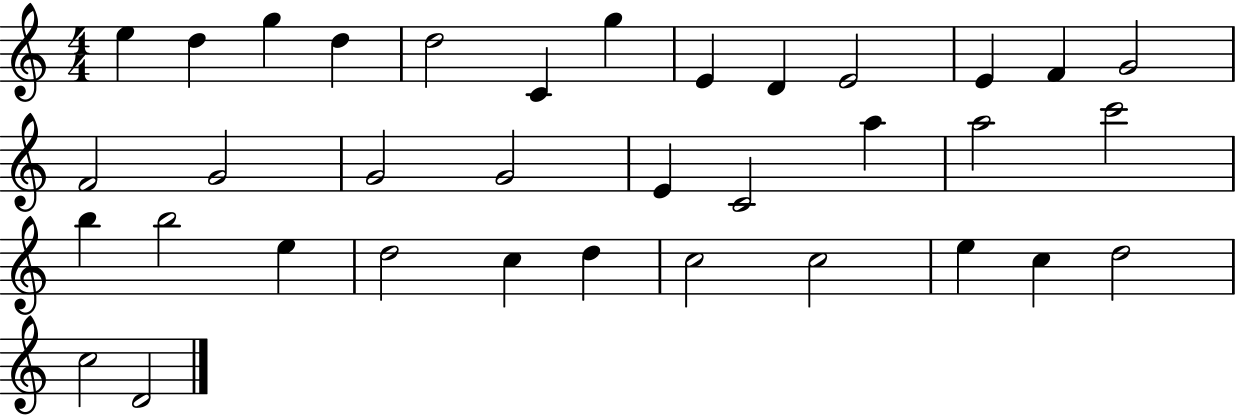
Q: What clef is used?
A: treble